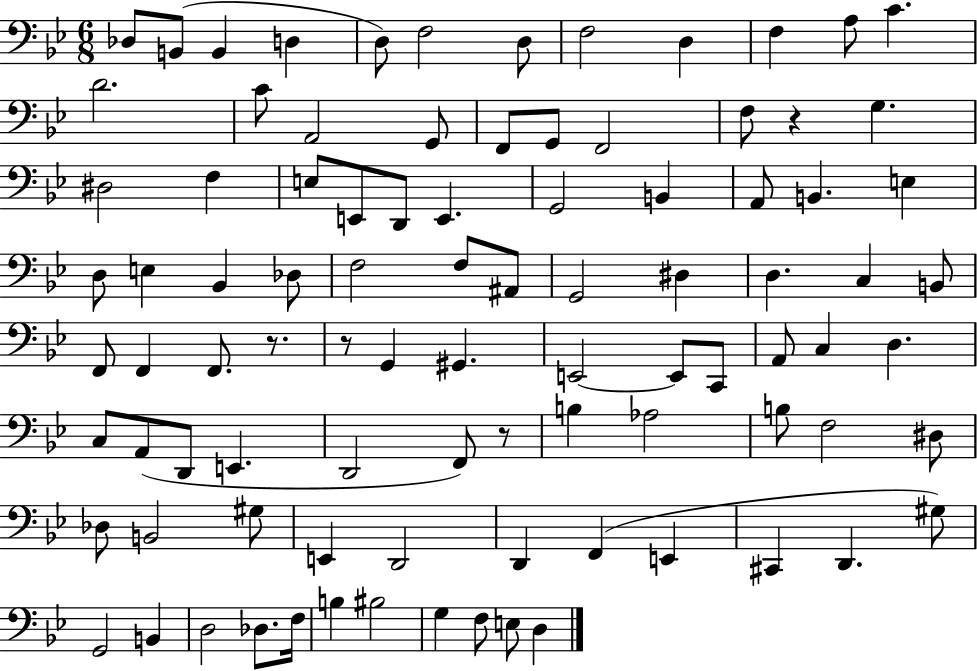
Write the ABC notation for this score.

X:1
T:
M:6/8
L:1/8
K:Bb clef=bass
_D, (=B,, =B,,2 =D,2 | D,) F,4 D, | F,4 D,2 | F,2 A, C3 |
D6 | C A,,4 G,, | F,, G,, F,,4 | F, z2 G,3 |
^D,4 F,2 | =E, =E,, D,, =E,,3 | G,,4 =B,,2 | A,, =B,,3 =E,2 |
D, =E,2 B,,2 _D, | F,4 F, ^A,, | G,,4 ^D,2 | D,3 C,2 =B,, |
F,, F,,2 F,,3/2 z3/2 | z G,,2 ^G,,3 | =E,,4- =E,, C,, | A,, C,2 D,3 |
C, (A,, D,, =E,,3 | D,,4 F,,) z | =B,2 _A,4 | =B, F,4 ^D, |
_D, =B,,4 ^G, | =E,,2 D,,4 | D,,2 (F,,2 =E,,2 | ^C,,2 D,,3 ^G,) |
G,,4 =B,,2 | D,4 _D,3/2 F,/2 | =B,2 ^B,4 | G,2 F, =E, D,2 |]